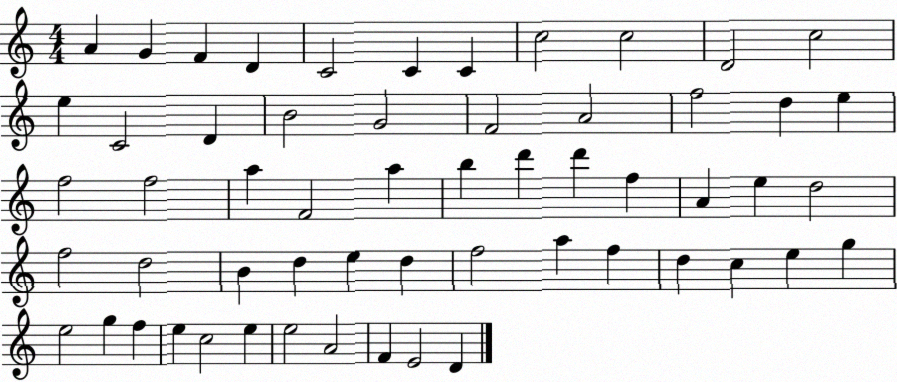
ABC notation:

X:1
T:
M:4/4
L:1/8
K:C
A2 G2 F2 D2 | C4 C2 C2 | c4 c4 | D4 c4 |
e2 C4 D2 | B4 G4 | F4 A4 | f4 d2 e2 |
f4 f4 | a2 F4 a2 | b2 d'2 d'2 f2 | A2 e2 d4 |
f4 d4 | B2 d2 e2 d2 | f4 a2 f2 | d2 c2 e2 g2 |
e4 g2 f2 | e2 c4 e2 | e4 A4 | F2 E4 D2 |]